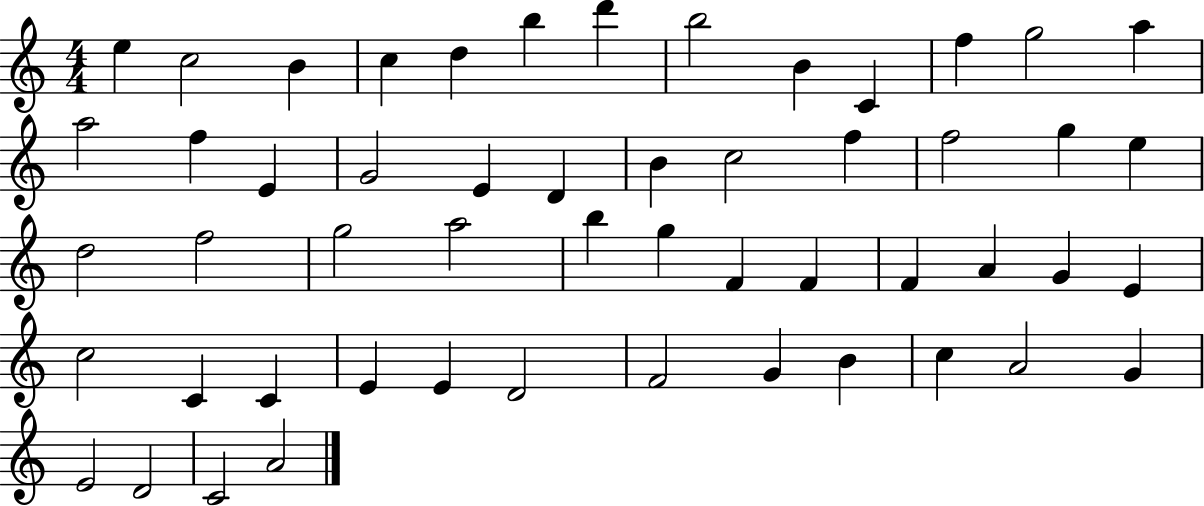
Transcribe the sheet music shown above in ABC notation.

X:1
T:
M:4/4
L:1/8
K:C
e2 c4 B2 | c2 d2 b2 d'2 | b4 B2 C2 | f2 g4 a2 |
a4 f2 E2 | G4 E2 D2 | B2 c4 f2 | f4 g2 e2 |
d4 f4 | g4 a4 | b2 g2 F2 F2 | F2 A2 G2 E2 |
c4 C2 C2 | E2 E2 D4 | F4 G2 B2 | c2 A4 G2 |
E4 D4 | C4 A4 |]